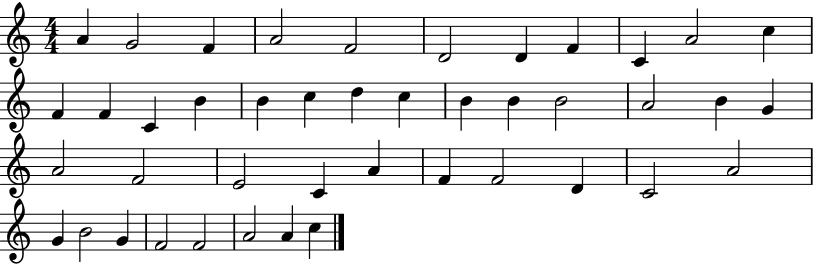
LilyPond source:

{
  \clef treble
  \numericTimeSignature
  \time 4/4
  \key c \major
  a'4 g'2 f'4 | a'2 f'2 | d'2 d'4 f'4 | c'4 a'2 c''4 | \break f'4 f'4 c'4 b'4 | b'4 c''4 d''4 c''4 | b'4 b'4 b'2 | a'2 b'4 g'4 | \break a'2 f'2 | e'2 c'4 a'4 | f'4 f'2 d'4 | c'2 a'2 | \break g'4 b'2 g'4 | f'2 f'2 | a'2 a'4 c''4 | \bar "|."
}